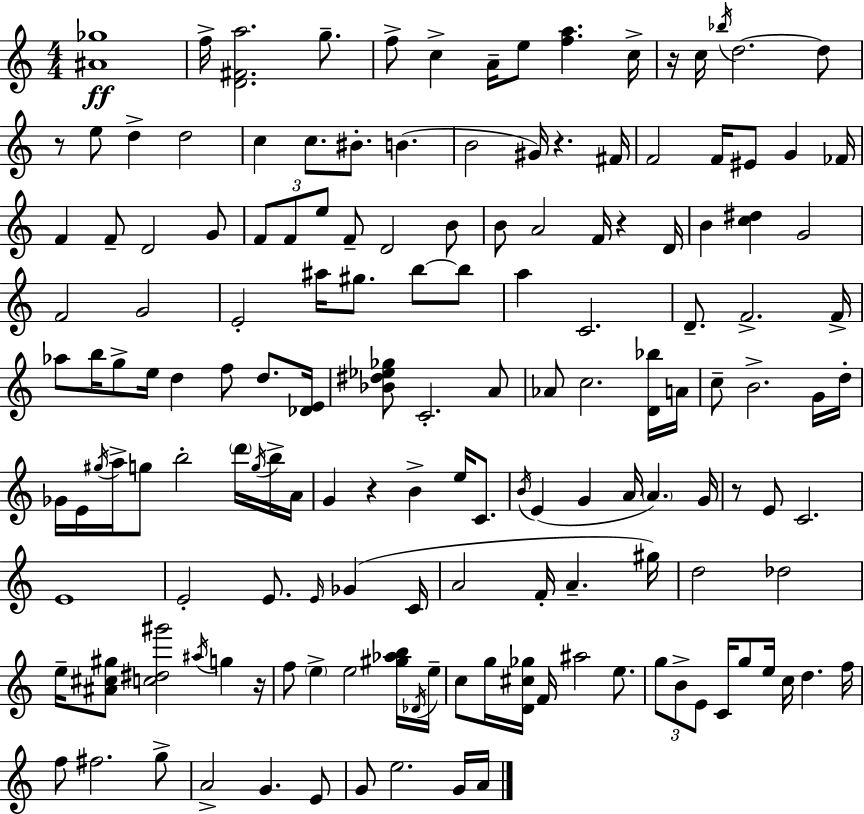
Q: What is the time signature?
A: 4/4